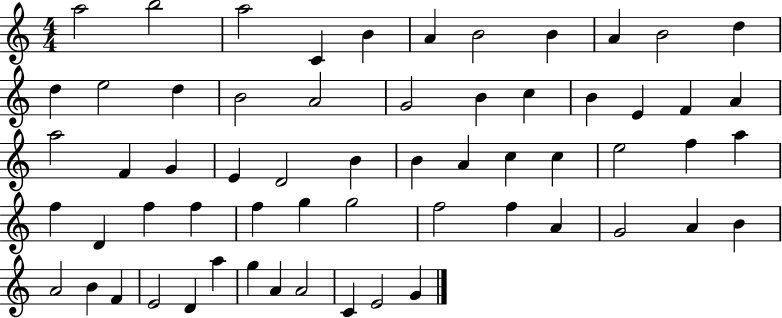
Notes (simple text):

A5/h B5/h A5/h C4/q B4/q A4/q B4/h B4/q A4/q B4/h D5/q D5/q E5/h D5/q B4/h A4/h G4/h B4/q C5/q B4/q E4/q F4/q A4/q A5/h F4/q G4/q E4/q D4/h B4/q B4/q A4/q C5/q C5/q E5/h F5/q A5/q F5/q D4/q F5/q F5/q F5/q G5/q G5/h F5/h F5/q A4/q G4/h A4/q B4/q A4/h B4/q F4/q E4/h D4/q A5/q G5/q A4/q A4/h C4/q E4/h G4/q